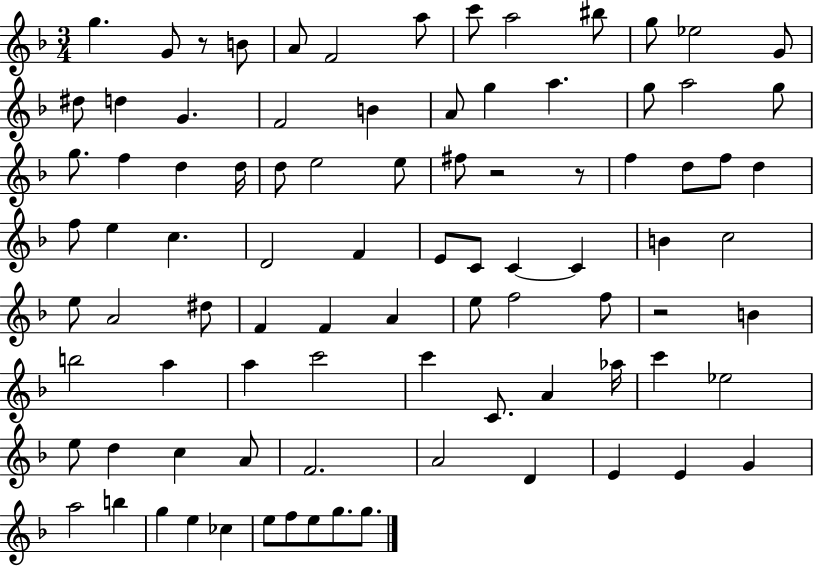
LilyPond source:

{
  \clef treble
  \numericTimeSignature
  \time 3/4
  \key f \major
  g''4. g'8 r8 b'8 | a'8 f'2 a''8 | c'''8 a''2 bis''8 | g''8 ees''2 g'8 | \break dis''8 d''4 g'4. | f'2 b'4 | a'8 g''4 a''4. | g''8 a''2 g''8 | \break g''8. f''4 d''4 d''16 | d''8 e''2 e''8 | fis''8 r2 r8 | f''4 d''8 f''8 d''4 | \break f''8 e''4 c''4. | d'2 f'4 | e'8 c'8 c'4~ c'4 | b'4 c''2 | \break e''8 a'2 dis''8 | f'4 f'4 a'4 | e''8 f''2 f''8 | r2 b'4 | \break b''2 a''4 | a''4 c'''2 | c'''4 c'8. a'4 aes''16 | c'''4 ees''2 | \break e''8 d''4 c''4 a'8 | f'2. | a'2 d'4 | e'4 e'4 g'4 | \break a''2 b''4 | g''4 e''4 ces''4 | e''8 f''8 e''8 g''8. g''8. | \bar "|."
}